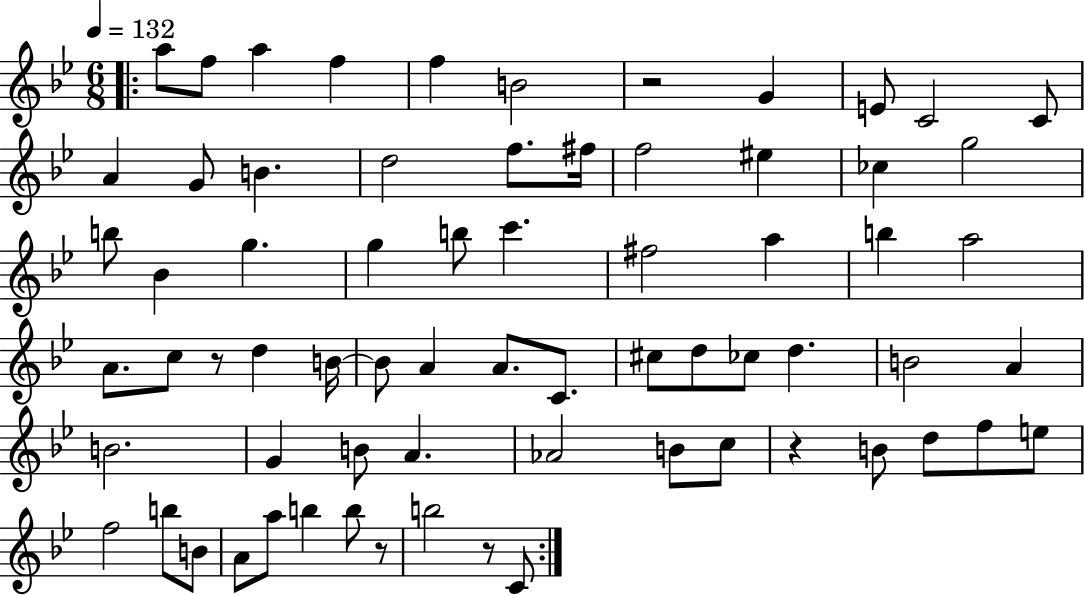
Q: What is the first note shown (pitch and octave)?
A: A5